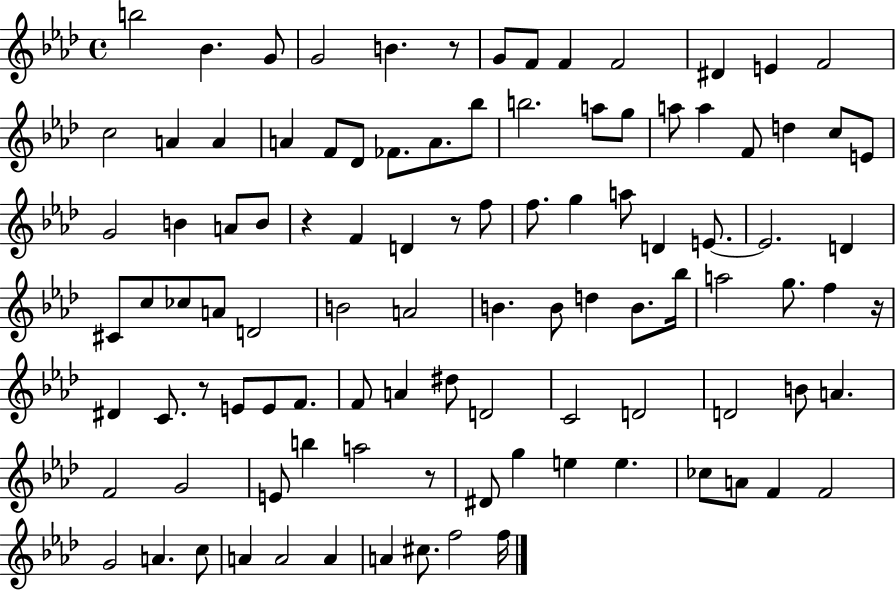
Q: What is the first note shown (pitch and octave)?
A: B5